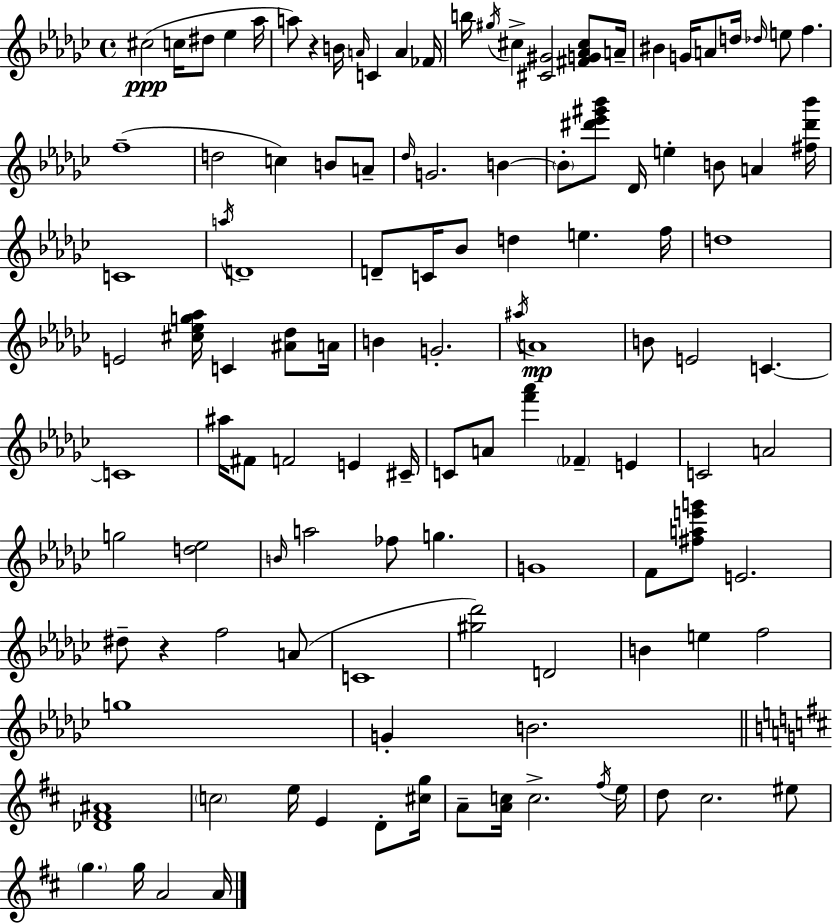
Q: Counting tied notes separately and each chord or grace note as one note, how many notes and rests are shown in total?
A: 116